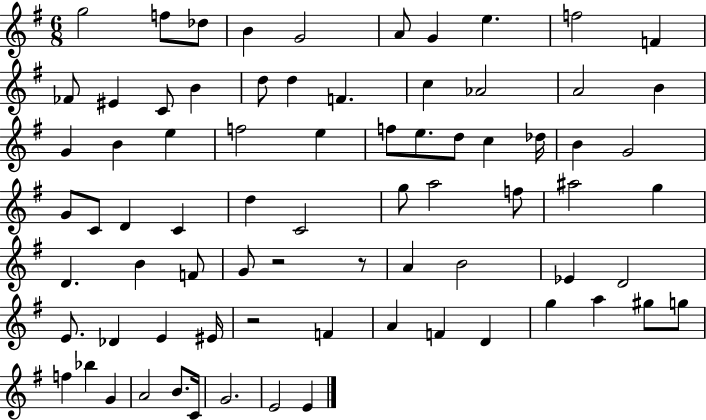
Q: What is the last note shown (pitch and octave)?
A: E4